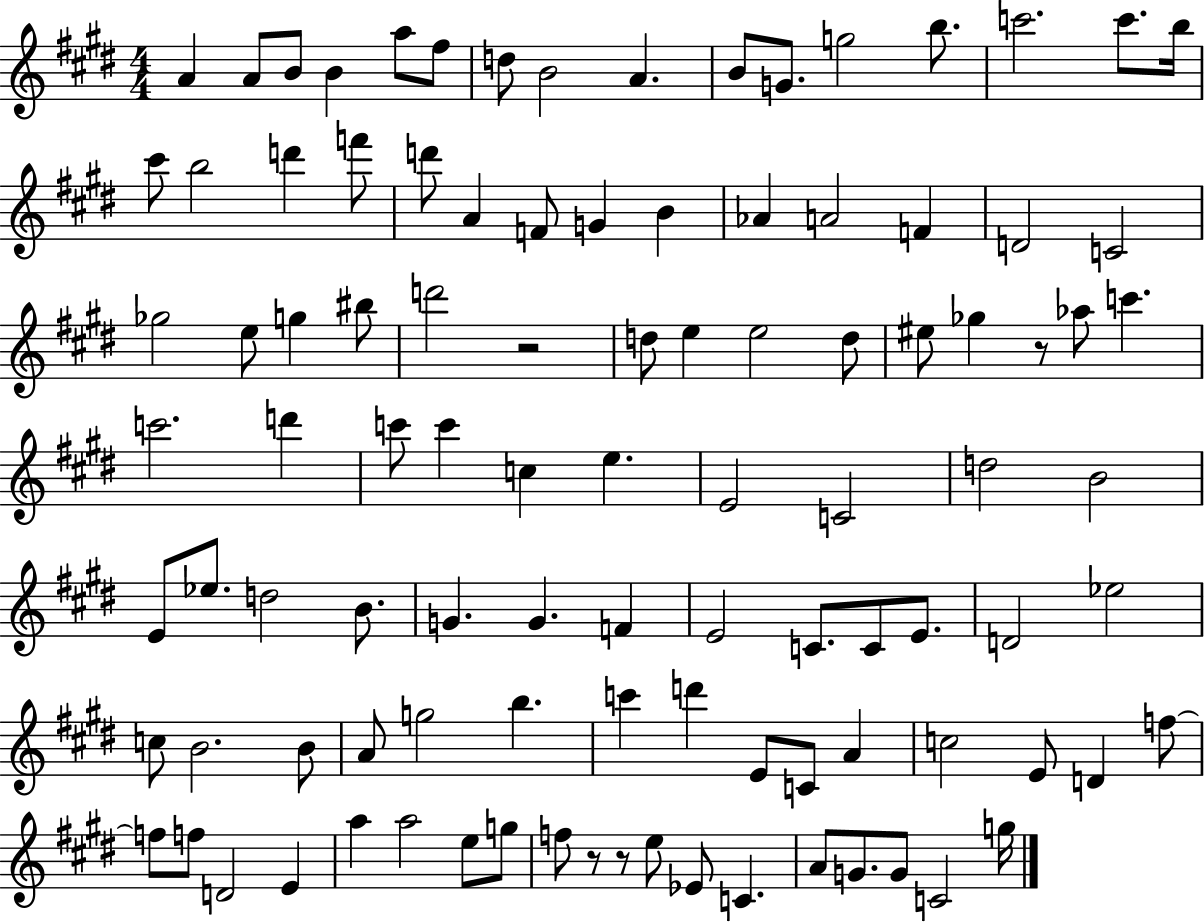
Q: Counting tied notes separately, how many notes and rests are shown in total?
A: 102